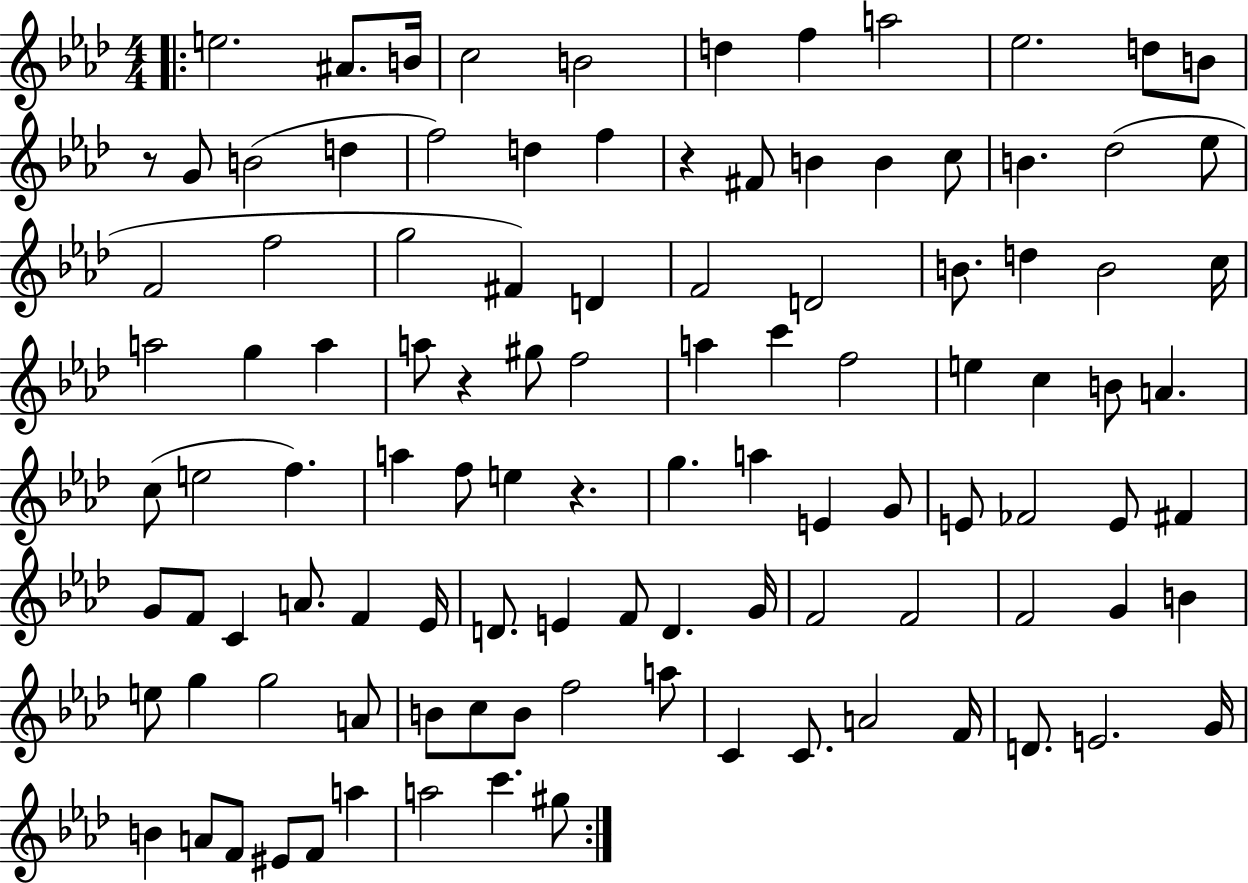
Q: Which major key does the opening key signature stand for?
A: Ab major